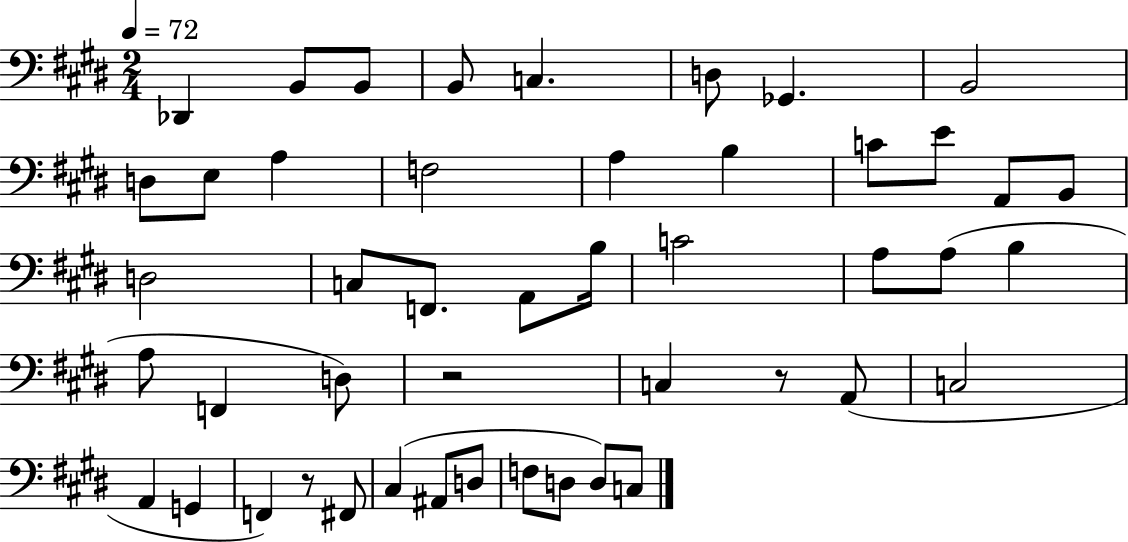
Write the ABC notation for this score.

X:1
T:
M:2/4
L:1/8
Q:1/4=72
K:E clef=bass
_D,,2 B,, B,, | B,, =C,3 | =D, _G,,3 | B,,4 |
=D, E, A,2 | =F,4 | A,2 B,2 | =C E A,, B,, |
=D,4 | =C, =F,,3/2 A,, B,/2 | =C4 | A, (A, B,2 |
A, =F,,2 =D,) | z4 | =C,2 z (A,, | =C,4 |
A,,2 =G,,2 | =F,,2) z ^F,, | (C,2 ^A,, =D, | =F, =D, =D,) =C, |]